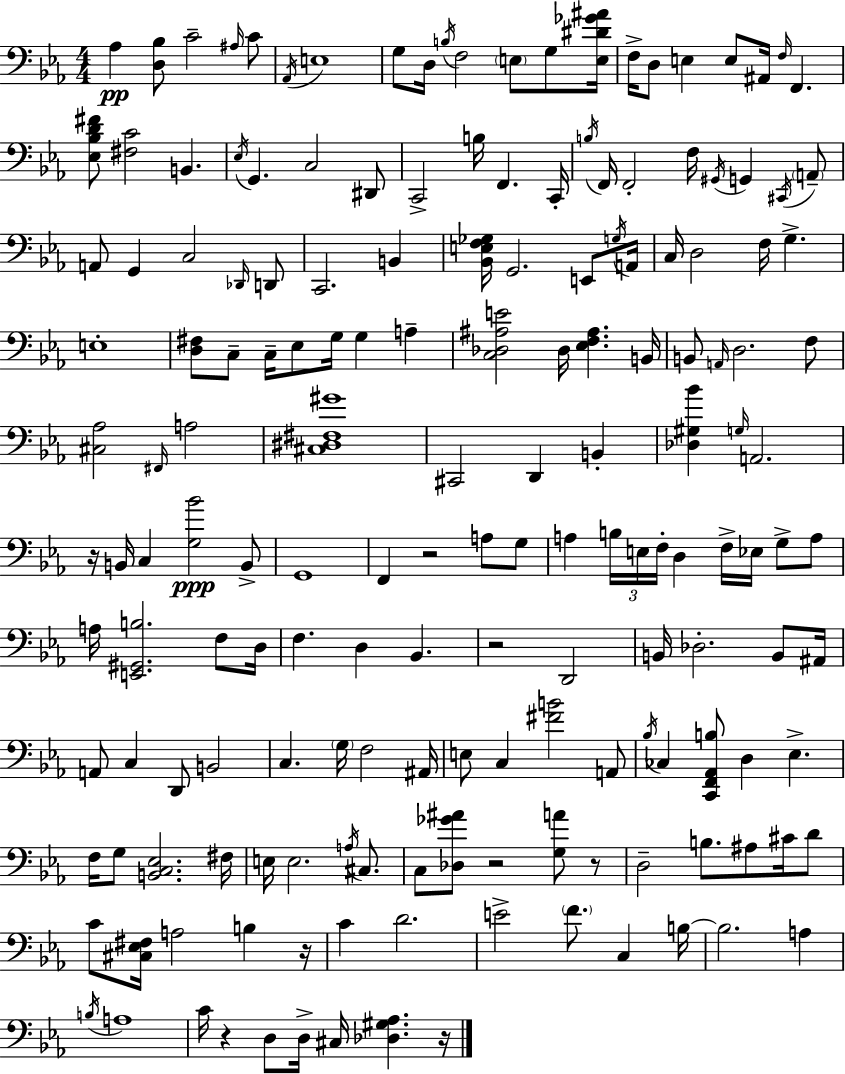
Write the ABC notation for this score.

X:1
T:
M:4/4
L:1/8
K:Cm clef=bass
!pp!A,2 [D,B,] !tenuto!C4 {^A,/2} C | {/A,,/2} =E,8 | G, D,/2 {/=B,/2} F,4 =E, G, [=E,^D_G^A]/2 | !accent!F,/2 D, =E,2 =E, ^A,,/2 {F,/2} F,,3 |
[E,B,D^F] [^F,C]4 =B,,3 | {/E,/2} G,,3 C,4 ^D,, | !accent!C,,4 =B,/2 F,,3 .C,,/2 | {/=B,/2} F,,/2 .F,,4 F,/2 {/^G,,/2} =G,,2 {/^C,,/2} !tenuto!=A,, |
=A,, G,,2 C,4 {_D,,/2} =D,, | C,,6 =B,,2 | [B,,=E,F,_G,]/2 =G,,6 =E,, {/=G,/2} =A,,/2 | C,/2 D,4 F,/2 !accent!G,3 |
.=E,8 | [D,^F,] !tenuto!C, !tenuto!C,/2 E, G,/2 G,2 !tenuto!=A,2 | [C,_D,^A,=E]4 _D,/2 [_E,F,^A,]3 =B,,/2 | =B,, {=A,,/2} D,6 F, |
[^C,A,]4 {^F,,/2} =A,4 | [^C,^D,^F,^G]8 | ^C,,4 D,,2 .=B,,2 | [_D,^G,B]2 {=G,/2} =A,,6 |
z/2 =B,,/2 C,2 !ppp![G,_B]4 !accent!=B,, | G,,8 | F,,2 z4 =A, G, | =A,2 (3=B,/2 =E,/2 .F,/2 D,2 !accent!F,/2 _E,/2 !accent!G, =A, |
=A,/2 [=E,,^G,,=B,]6 F, D,/2 | F,3 D,2 B,,3 | z4 D,,4 | =B,,/2 ._D,6 =B,, ^A,,/2 |
=A,, C,2 D,, =B,,4 | C,3 G,/2 F,4 ^A,,/2 | =E, C,2 [^F=B]4 =A,, | {/B,/2} _C,2 [=C,,F,,A,,=B,] D,2 !accent!E,3 |
F,/2 G, [=B,,C,E,]6 ^F,/2 | =E,/2 =E,6 {/=A,/2} ^C,3/2 | C, [_D,_G^A] z4 [=G,=A] z | !tenuto!D,4 =B,3/2 ^A, ^C/2 D |
C [^C,E,^F,]/2 =A,4 =B,2 z/2 | C2 D6 | !accent!=E4 F3/2 C,2 =B,/2- | =B,6 =A,2 |
{/=B,/2} =A,8 | C/2 z2 D, !accent!D,/2 ^C,/2 [_D,^G,A,]3 z/2 |]